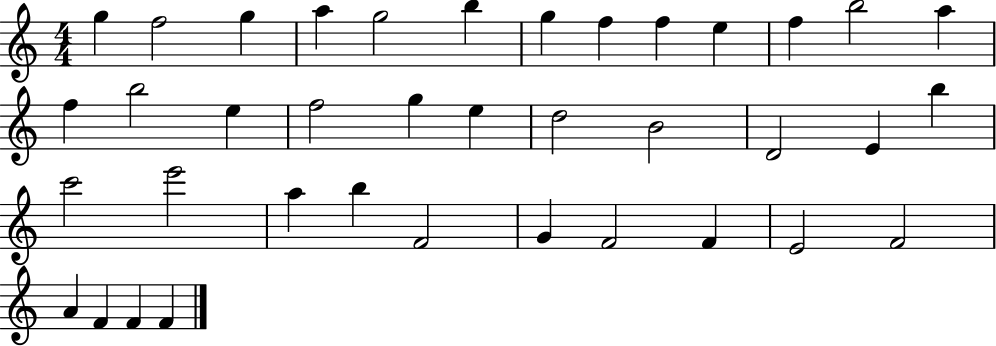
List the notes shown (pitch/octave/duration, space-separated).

G5/q F5/h G5/q A5/q G5/h B5/q G5/q F5/q F5/q E5/q F5/q B5/h A5/q F5/q B5/h E5/q F5/h G5/q E5/q D5/h B4/h D4/h E4/q B5/q C6/h E6/h A5/q B5/q F4/h G4/q F4/h F4/q E4/h F4/h A4/q F4/q F4/q F4/q